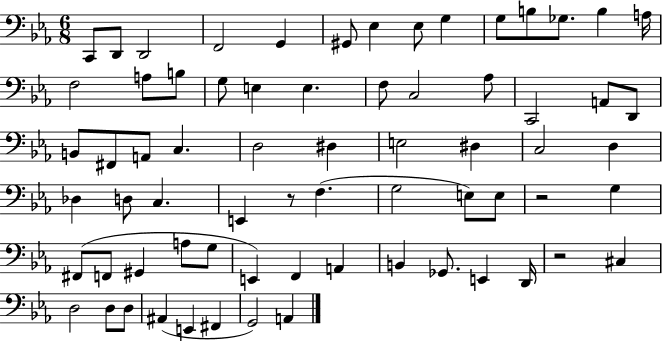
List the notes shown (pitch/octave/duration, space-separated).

C2/e D2/e D2/h F2/h G2/q G#2/e Eb3/q Eb3/e G3/q G3/e B3/e Gb3/e. B3/q A3/s F3/h A3/e B3/e G3/e E3/q E3/q. F3/e C3/h Ab3/e C2/h A2/e D2/e B2/e F#2/e A2/e C3/q. D3/h D#3/q E3/h D#3/q C3/h D3/q Db3/q D3/e C3/q. E2/q R/e F3/q. G3/h E3/e E3/e R/h G3/q F#2/e F2/e G#2/q A3/e G3/e E2/q F2/q A2/q B2/q Gb2/e. E2/q D2/s R/h C#3/q D3/h D3/e D3/e A#2/q E2/q F#2/q G2/h A2/q